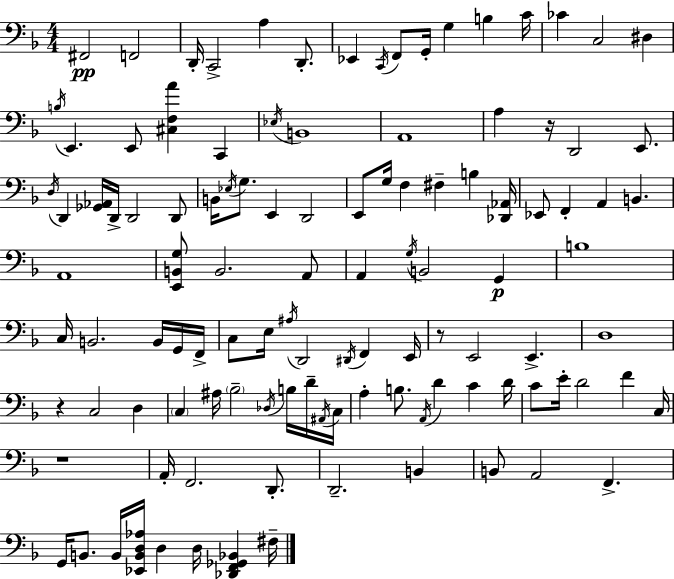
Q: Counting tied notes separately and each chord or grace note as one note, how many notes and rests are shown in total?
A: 113